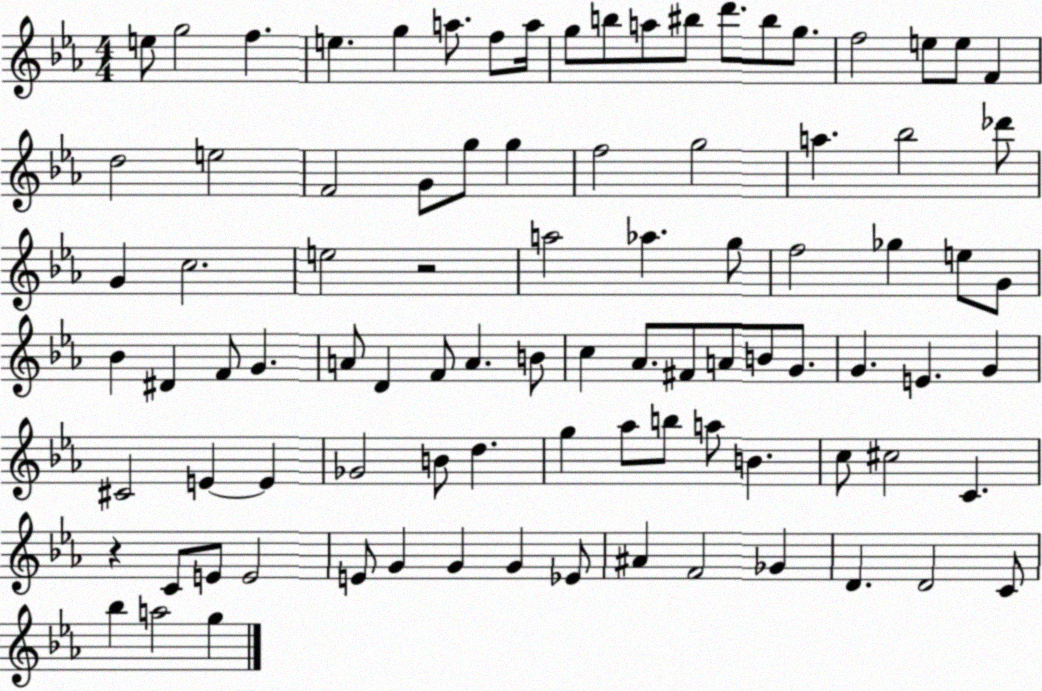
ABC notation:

X:1
T:
M:4/4
L:1/8
K:Eb
=e g4 f3 | =e3 g2 =a3/2 f =a/2 | g =b =a ^b d'3/2 ^b g3/2 | f4 =e =e F2 |
d4 =e4 | F4 G g g2 | f4 g4 | =a3 b4 _d' |
G2 c6 | =e4 z4 | =a4 _a3 g | f4 _g2 =e =G |
B2 ^D2 F G3 | =A D2 F =A3 =B | c2 A3/2 ^F =A =B G3/2 | G3 =E3 G2 |
^C4 =E2- =E2 | _G4 =B d3 | g2 a =b =a =B3 | c ^c4 =C3 |
z2 C =E =E4 | =E G2 G2 G2 _E | ^A2 F4 _G2 | D3 D4 C |
b2 =a4 g2 |]